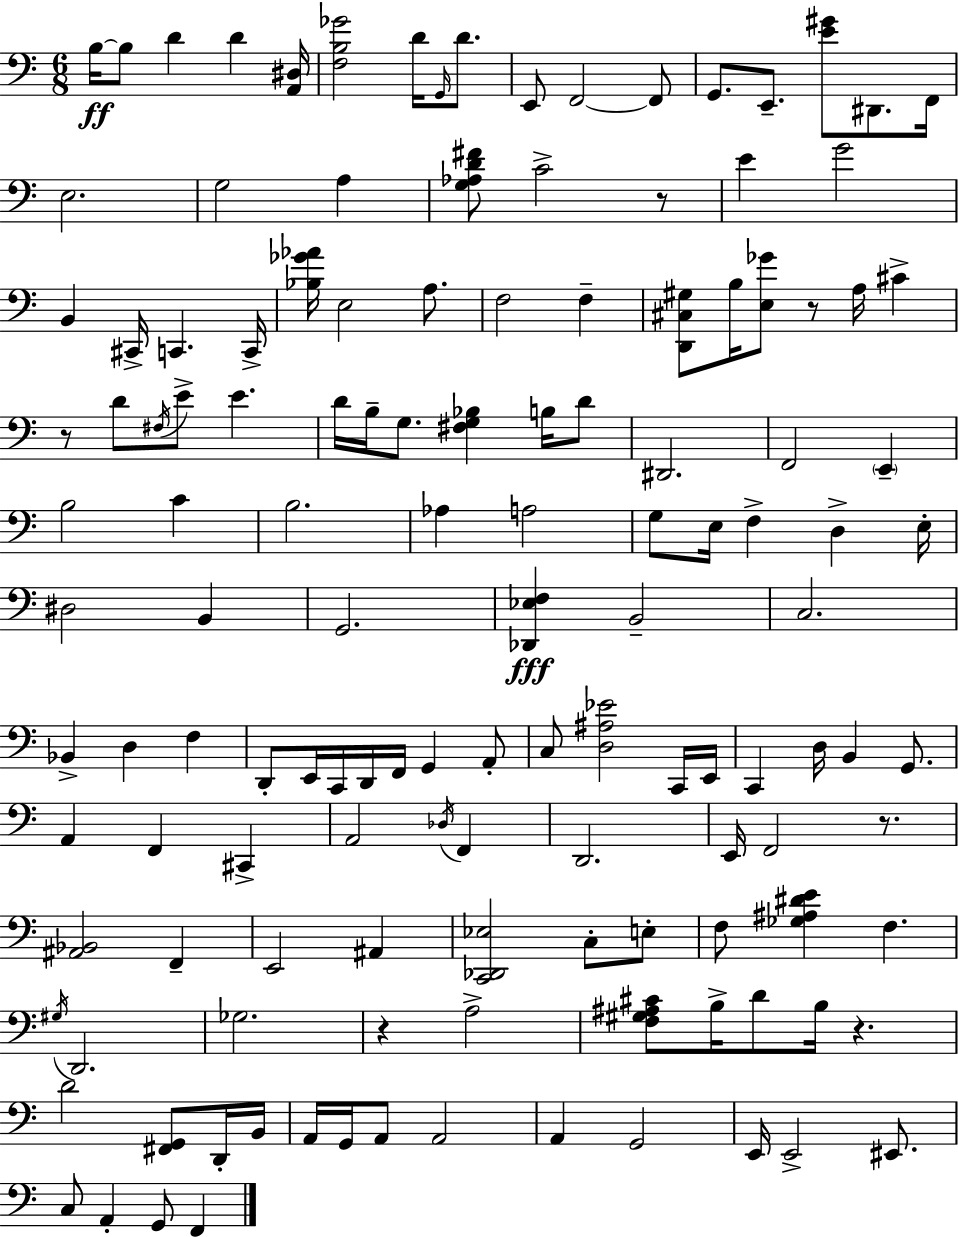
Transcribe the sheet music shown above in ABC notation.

X:1
T:
M:6/8
L:1/8
K:C clef=bass
!ff!B,/2- B, D2 D2 [A,,^D,]/2 | [F,B,_G]4 D/2 {=G,,/2} D3/2 | E,, F,,4- F,, | G,,3/2 !tenuto!E,,3/2 [E^G] ^D,,3/2 F,,/2 |
E,6 | G,4 A,2 | [G,_A,D^F] !accent!C4 z | E2 G4 |
B,,2 !accent!^C,,/2 =C,,3 !accent!=C,,/2 | [_B,_G_A]/2 E,4 =A,3/2 | F,4 !tenuto!F,2 | [D,,^C,^G,] B,/2 [E,_G] z A,/2 !accent!^C2 |
z D {/^F,/2} !accent!E E3 | D/2 !tenuto!B,/2 G,3/2 [^F,G,_B,]2 =B,/2 D | ^D,,6 | F,,4 !tenuto!E,,2 |
B,4 C2 | B,6 | _A,2 =A,4 | G, E,/2 !accent!F,2 !accent!D,2 .E,/2 |
^D,4 B,,2 | G,,6 | !fff![_D,,_E,F,]2 !tenuto!B,,4 | C,6 |
!accent!_B,,2 D,2 F,2 | .D,, E,,/2 C,,/2 D,,/2 F,,/2 G,,2 .A,, | C, [D,^A,_E]4 C,,/2 =E,,/2 | C,,2 D,/2 B,,2 G,,3/2 |
A,,2 F,,2 !accent!^C,,2 | A,,4 {/_D,/2} F,,2 | D,,6 | E,,/2 F,,4 z3/2 |
[^A,,_B,,]4 !tenuto!F,,2 | E,,4 ^A,,2 | [C,,_D,,_E,]4 .C, .=E, | F, [_G,^A,^DE]2 F,3 |
{/^G,/2} D,,6 | _G,6 | z2 !accent!A,4 | [F,^G,^A,^C] !accent!B,/2 D B,/2 z3 |
D4 [^F,,G,,] .D,,/2 B,,/2 | A,,/2 G,,/2 A,, A,,4 | A,,2 G,,4 | E,,/2 !accent!E,,4 ^E,,3/2 |
C, .A,,2 G,, F,,2 |]